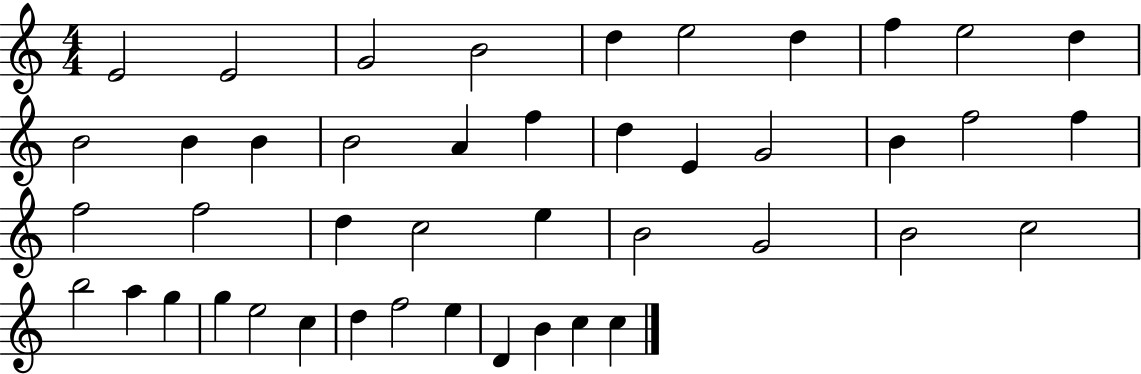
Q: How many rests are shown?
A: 0